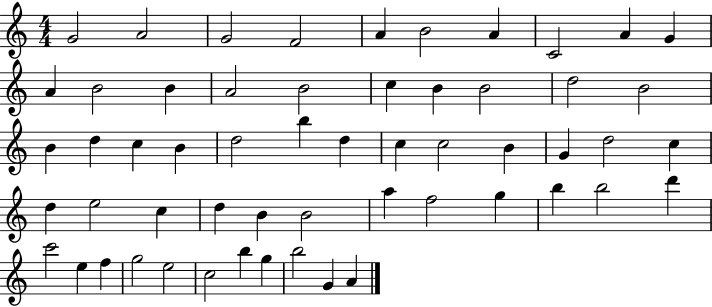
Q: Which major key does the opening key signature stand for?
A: C major